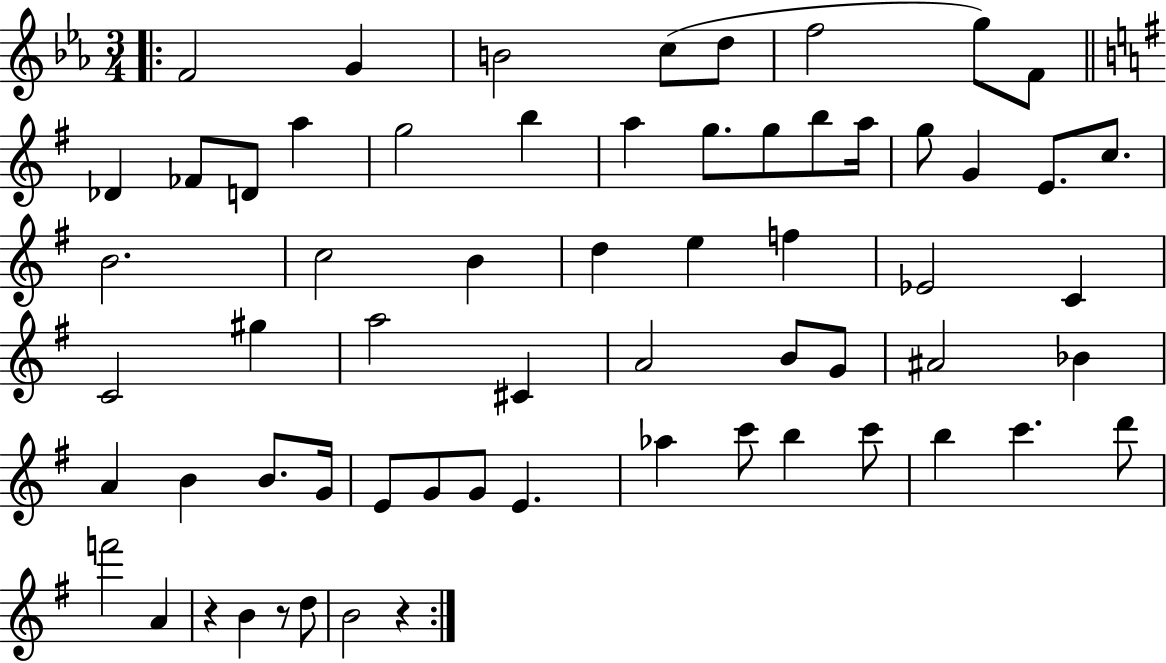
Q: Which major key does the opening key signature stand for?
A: Eb major